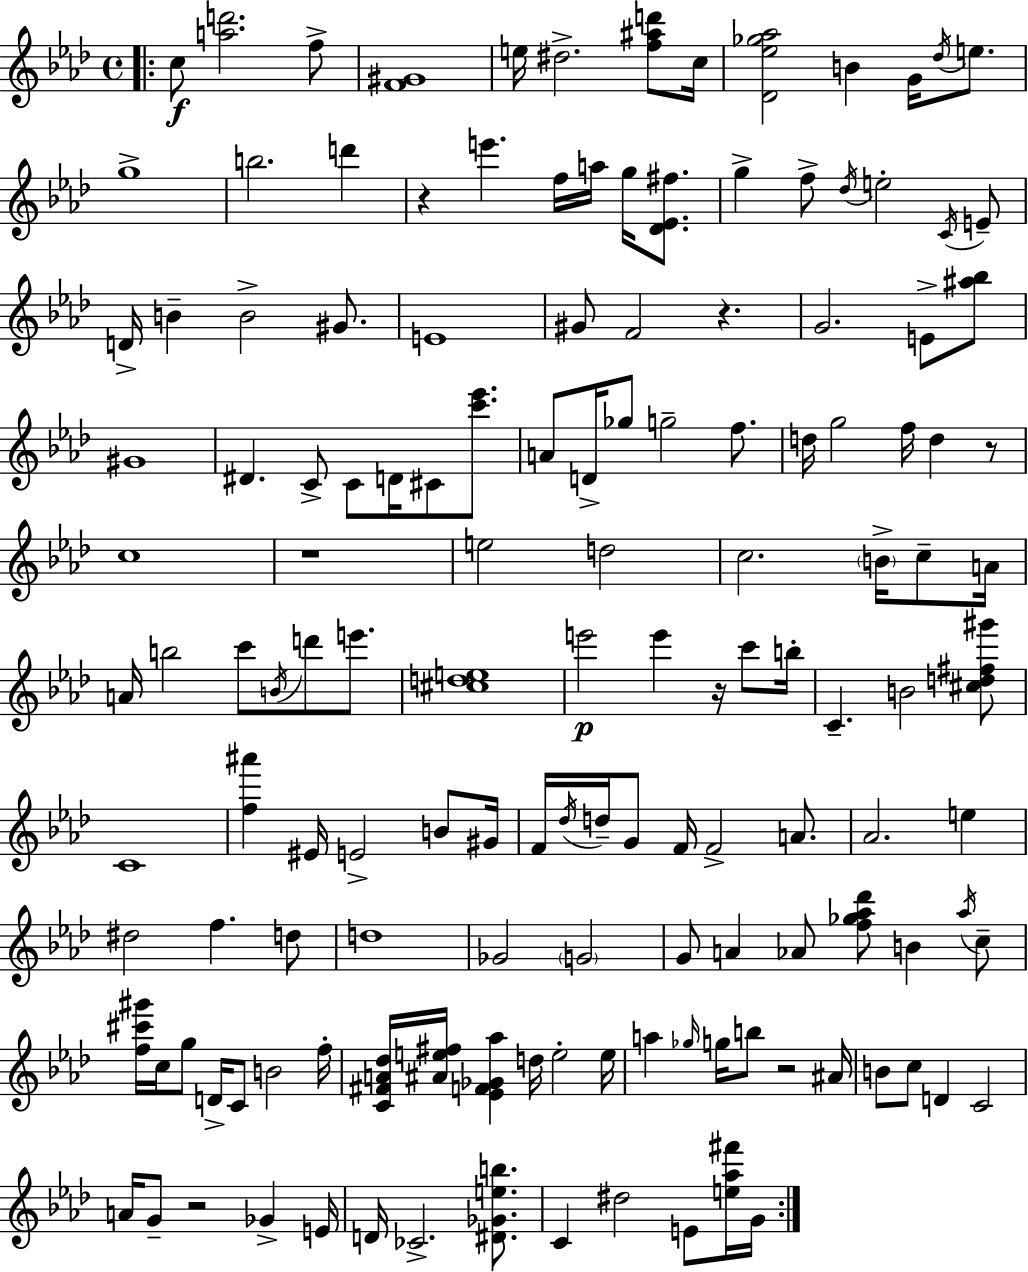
X:1
T:
M:C
L:1/8
K:Fm
|: !f!c [=a=d']6 !accent!f | [F^G]8 | =e/2 !accent!^d6 [f^a=d'] c/2 | [De_ga]4 =B2 =G/2 {/d/2} =e3/2 |
!accent!g8 | =b6 =d'2 | z2 =e'3 f/2 =a/2 g/2 [D_E^f]3/2 | !accent!g2 !accent!f {/d/2} .=e4 {/C/2} !tenuto!=E |
!accent!=D/2 !tenuto!=B2 !accent!=B4 ^G3/2 | =E8 | ^G F4 z3 | G6 !accent!=E [^ab] |
^G8 | ^D3 !accent!C C =D/2 ^C [=c'e']3/2 | =A !accent!=D/2 _g !tenuto!=g4 f3/2 | =d/2 g4 f/2 =d2 z |
c8 | z8 | =e4 =d4 | c6 !accent!=B/2 !tenuto!c =A/2 |
=A/2 =b4 c' {/=B/2} =d' =e'3/2 | [^c=d=e]8 | !p!=e'4 =e'2 z/2 c' .=b/2 | !tenuto!C3 =B4 [^c=d^f^g'] |
C8 | [f^a']2 ^E/2 !accent!=E4 =B ^G/2 | F/2 {/d/2} !tenuto!=d/2 G F/2 !accent!F4 =A3/2 | A6 =e2 |
^d4 f3 =d | =d8 | _G4 =G4 | G =A2 _A [f_g_ad'] =B2 {/_a/2} !tenuto!c |
[f^c'^g']/2 =c/2 =g !accent!=D/2 =C =B4 .f/2 | [C^F=Ad]/2 [^A=e^f]/2 [_E=F_G_a]2 =d/2 .=e4 =e/2 | =a2 {_g/2} =g/2 =b z4 ^A/2 | =B c =D2 C4 |
=A/2 !tenuto!G z4 !accent!_G2 =E/2 | =D/2 !accent!_C6 [^D_G=e=b]3/2 | C2 ^d4 =E [=ea^f']/2 G/2 :|